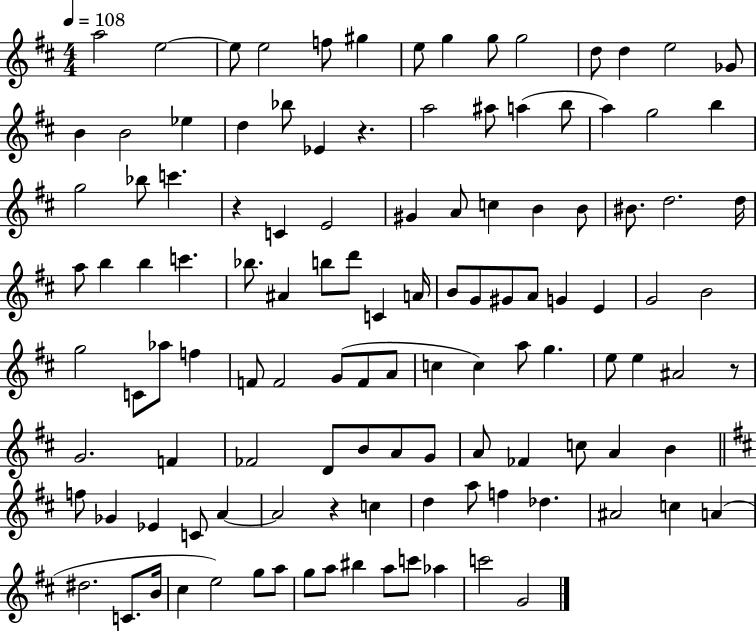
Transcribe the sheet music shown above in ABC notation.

X:1
T:
M:4/4
L:1/8
Q:1/4=108
K:D
a4 e4- | e e4 =f ^g2 | e g2 g g4 | d d2 e4 _G |
B2 B4 _e2 | d2 _b _E2 z3 | a4 ^a (=a2 b | a2) g4 b2 |
g4 _b =c'3 | z2 =C2 E4 | ^G2 A =c2 B2 B | ^B3/2 d6 d/2 |
a b2 b2 =c'3 | _b3/2 ^A2 =b d' =C2 =A/2 | B G ^G A =G2 E2 | G4 B4 |
g4 =C _a =f2 | =F =F4 (G =F A | =c2 =c2) a g3 | e e2 ^A4 z |
G6 =F2 | _F4 D B A G | A _F2 =c A2 B2 ||
K:D
=f _G2 _E2 =C A2- | A4 z2 =c2 | d2 a =f2 _d3 | ^A4 =c2 (=A2 |
^d6 =C3/2 B/2 | c2 e4) g a | g a ^b2 a =c' _a2 | =c'4 G4 |]